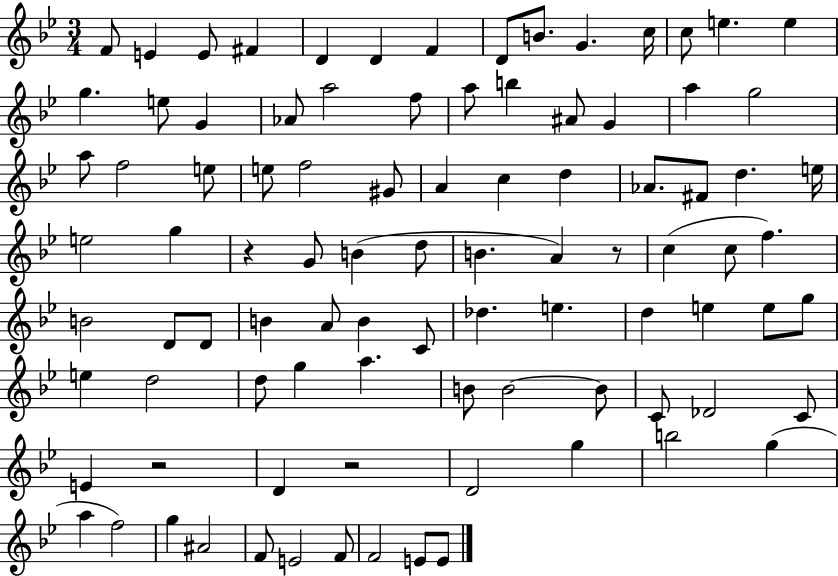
X:1
T:
M:3/4
L:1/8
K:Bb
F =E2 =E ^F2 | D2 D2 F2 | D =B3/2 G3 c/2 | c =e3 =e2 |
g3 =e G2 | _A =a4 f | a =b2 ^A G2 | a2 g4 |
a f4 =e | =e f4 ^G | A2 c2 d2 | _A3/2 ^F d3 =e/2 |
=e4 g2 | z2 G (=B2 d | =B3 A2) z | (c2 c f3) |
=B4 D D | =B2 A =B2 C | _d3 =e3 | d2 =e2 =e g |
=e2 d4 | d g2 a3 | =B =B4- =B | C _D4 C |
=E2 z4 | D2 z4 | D4 g2 | =b4 (g2 |
a2 f4) | g2 ^A4 | F =E4 F | F4 =E =E |]